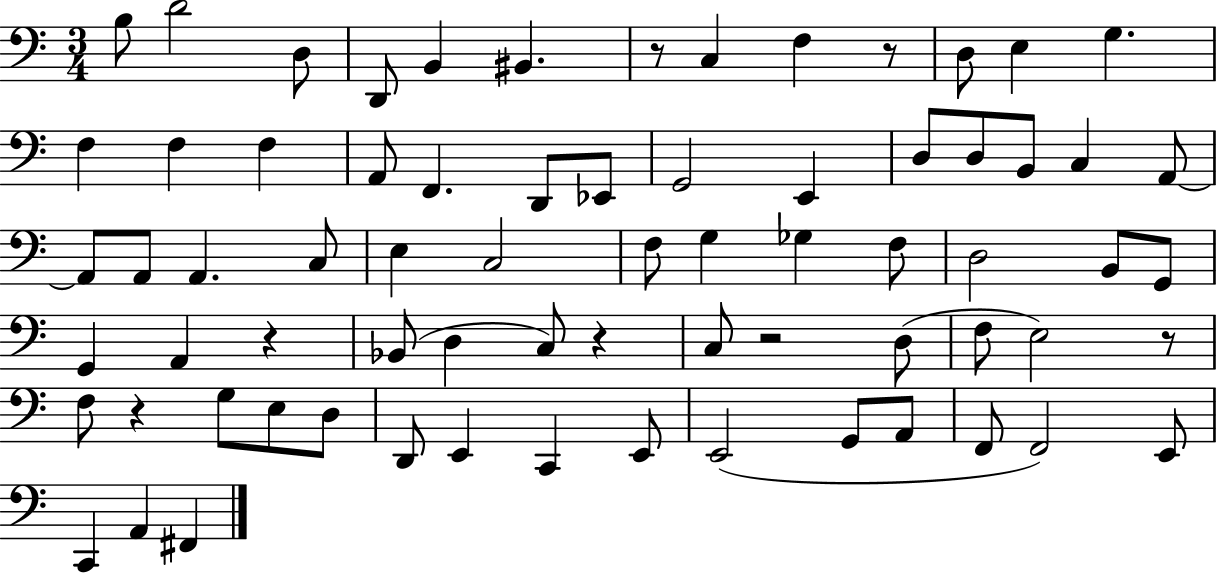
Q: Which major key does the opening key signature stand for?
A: C major